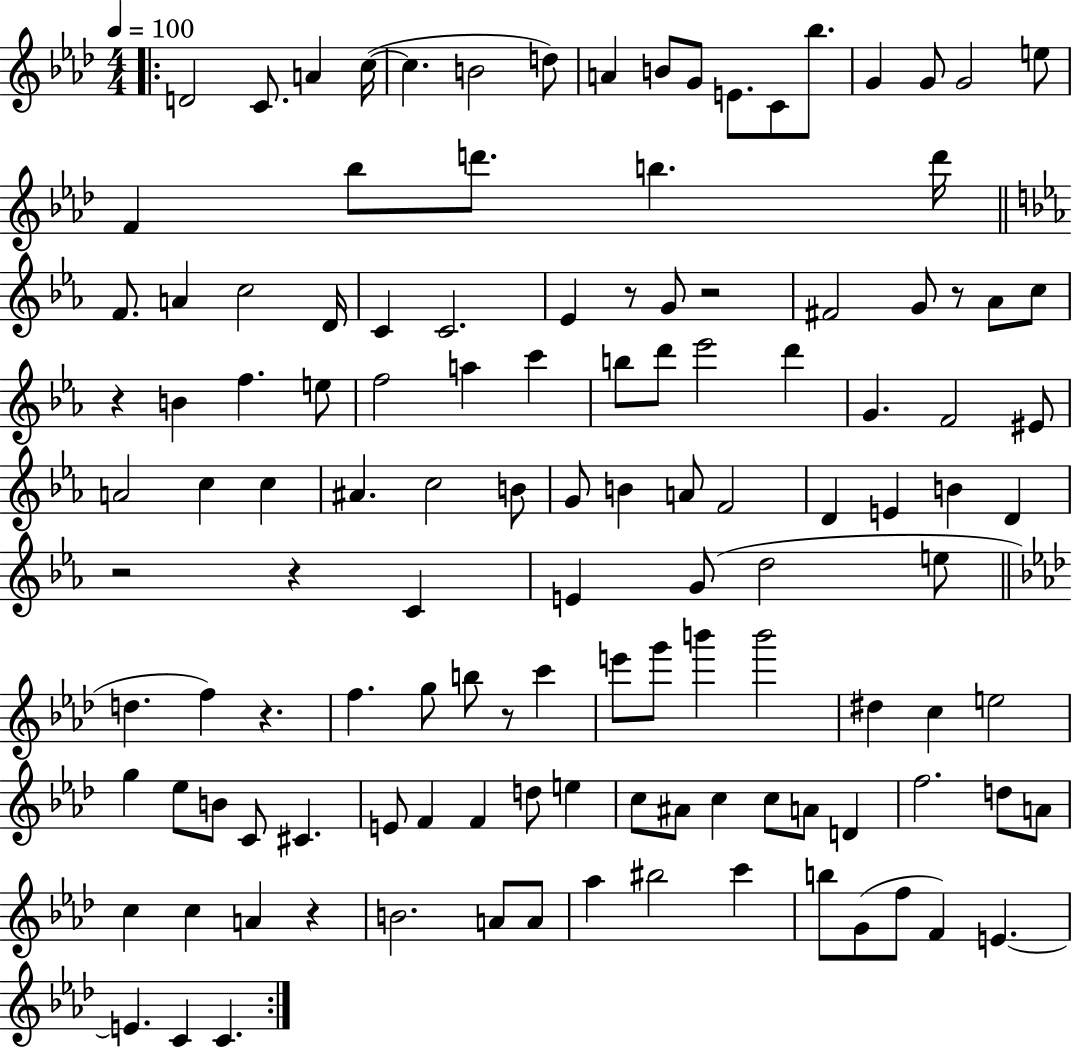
{
  \clef treble
  \numericTimeSignature
  \time 4/4
  \key aes \major
  \tempo 4 = 100
  \repeat volta 2 { \bar ".|:" d'2 c'8. a'4 c''16~( | c''4. b'2 d''8) | a'4 b'8 g'8 e'8. c'8 bes''8. | g'4 g'8 g'2 e''8 | \break f'4 bes''8 d'''8. b''4. d'''16 | \bar "||" \break \key ees \major f'8. a'4 c''2 d'16 | c'4 c'2. | ees'4 r8 g'8 r2 | fis'2 g'8 r8 aes'8 c''8 | \break r4 b'4 f''4. e''8 | f''2 a''4 c'''4 | b''8 d'''8 ees'''2 d'''4 | g'4. f'2 eis'8 | \break a'2 c''4 c''4 | ais'4. c''2 b'8 | g'8 b'4 a'8 f'2 | d'4 e'4 b'4 d'4 | \break r2 r4 c'4 | e'4 g'8( d''2 e''8 | \bar "||" \break \key f \minor d''4. f''4) r4. | f''4. g''8 b''8 r8 c'''4 | e'''8 g'''8 b'''4 b'''2 | dis''4 c''4 e''2 | \break g''4 ees''8 b'8 c'8 cis'4. | e'8 f'4 f'4 d''8 e''4 | c''8 ais'8 c''4 c''8 a'8 d'4 | f''2. d''8 a'8 | \break c''4 c''4 a'4 r4 | b'2. a'8 a'8 | aes''4 bis''2 c'''4 | b''8 g'8( f''8 f'4) e'4.~ | \break e'4. c'4 c'4. | }
}